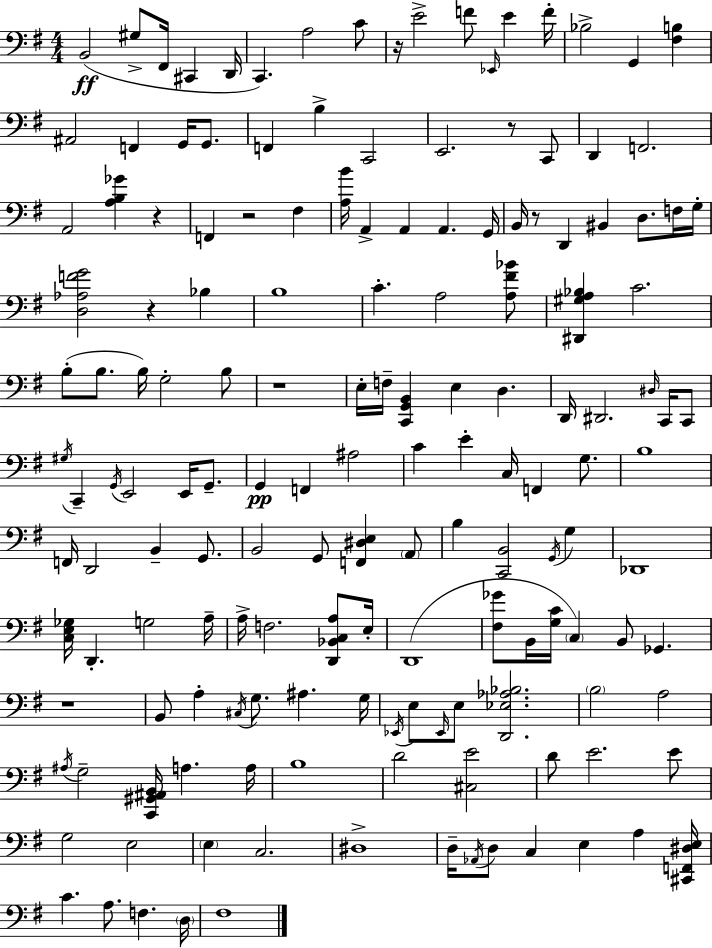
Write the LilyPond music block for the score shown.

{
  \clef bass
  \numericTimeSignature
  \time 4/4
  \key g \major
  b,2(\ff gis8-> fis,16 cis,4 d,16 | c,4.) a2 c'8 | r16 e'2-> f'8 \grace { ees,16 } e'4 f'16-. | bes2-> g,4 <fis b>4 | \break ais,2 f,4 g,16 g,8. | f,4 b4-> c,2 | e,2. r8 c,8 | d,4 f,2. | \break a,2 <a b ges'>4 r4 | f,4 r2 fis4 | <a b'>16 a,4-> a,4 a,4. g,16 | b,16 r8 d,4 bis,4 d8. f16 g16-. | \break <d aes f' g'>2 r4 bes4 | b1 | c'4.-. a2 <a fis' bes'>8 | <dis, gis a bes>4 c'2. | \break b8-.( b8. b16) g2-. b8 | r1 | e16-. f16-- <c, g, b,>4 e4 d4. | d,16 dis,2. \grace { dis16 } c,16 c,8 | \break \acciaccatura { gis16 } c,4-- \acciaccatura { g,16 } e,2 e,16 g,8.-- | g,4\pp f,4 ais2 | c'4 e'4-. c16 f,4 g8. | b1 | \break f,16 d,2 b,4-- g,8. | b,2 g,8 <f, dis e>4 \parenthesize a,8 | b4 <c, b,>2 \acciaccatura { g,16 } g4 | des,1 | \break <c e ges>16 d,4.-. g2 a16-- | a16-> f2. <d, bes, c a>8 e16-. | d,1( | <fis ges'>8 b,16 <g c'>16 \parenthesize c4) b,8 ges,4. | \break r1 | b,8 a4-. \acciaccatura { cis16 } g8. ais4. g16 | \acciaccatura { ees,16 } e8 \grace { ees,16 } e8 <d, ees aes bes>2. | \parenthesize b2 a2 | \break \acciaccatura { ais16 } g2-- <c, gis, ais, b,>16 a4. a16 | b1 | d'2 <cis e'>2 | d'8 e'2. e'8 | \break g2 e2 | \parenthesize e4 c2. | dis1-> | d16-- \acciaccatura { aes,16 } d8 c4 e4 a4 <cis, f, dis e>16 | \break c'4. a8. f4. \parenthesize d16 | fis1 | \bar "|."
}